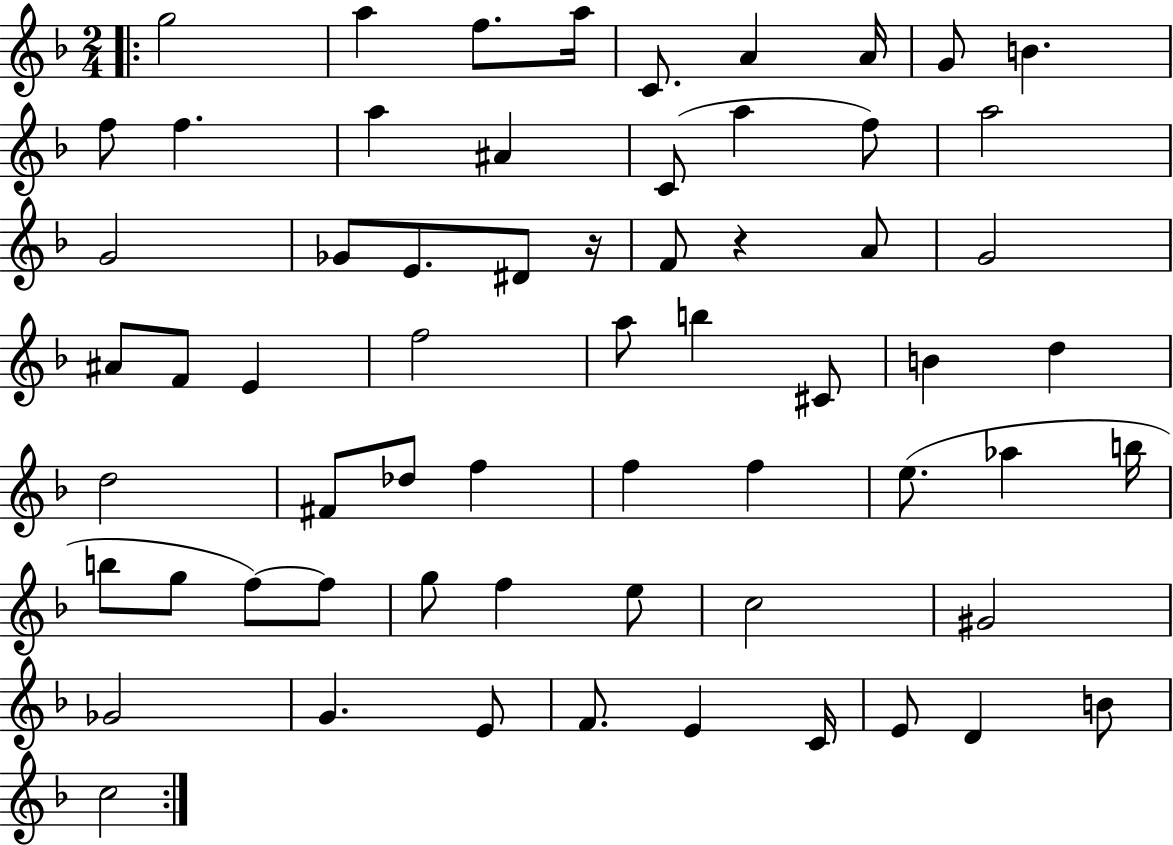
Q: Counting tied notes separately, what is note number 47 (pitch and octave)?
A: G5